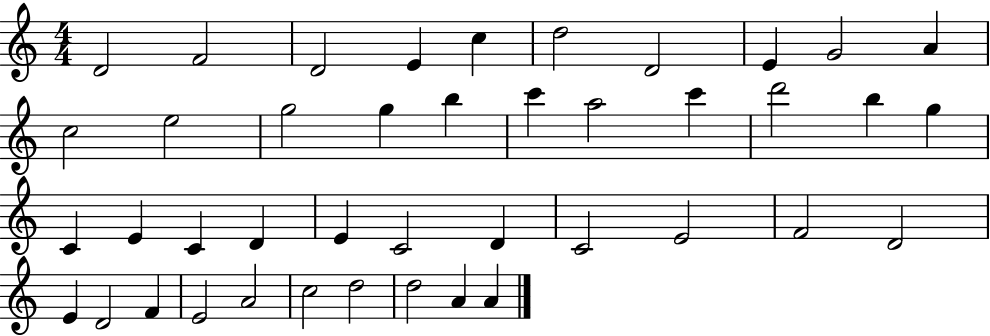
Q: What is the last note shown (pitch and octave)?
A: A4